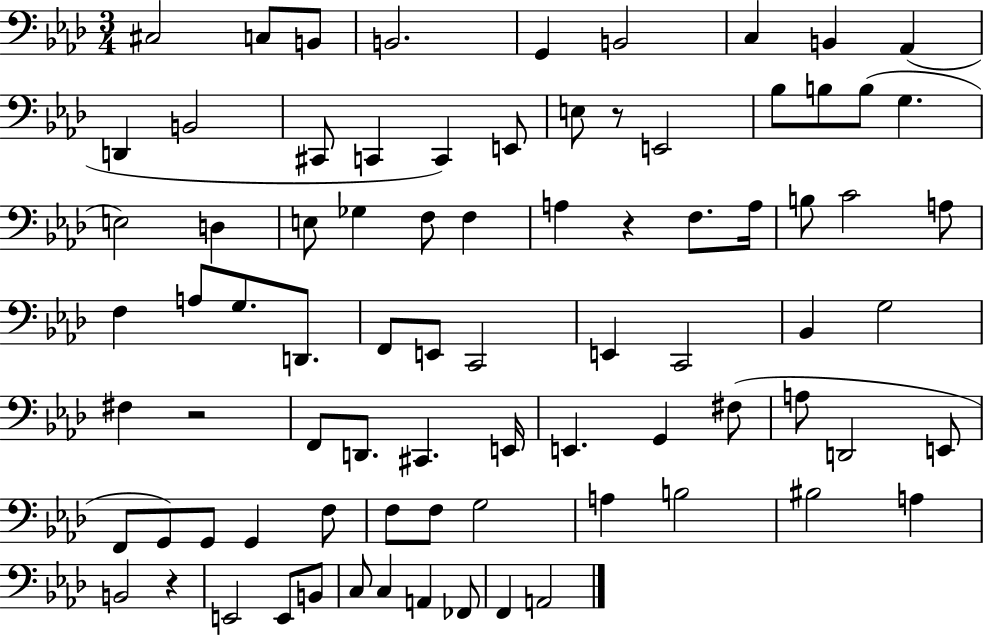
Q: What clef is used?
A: bass